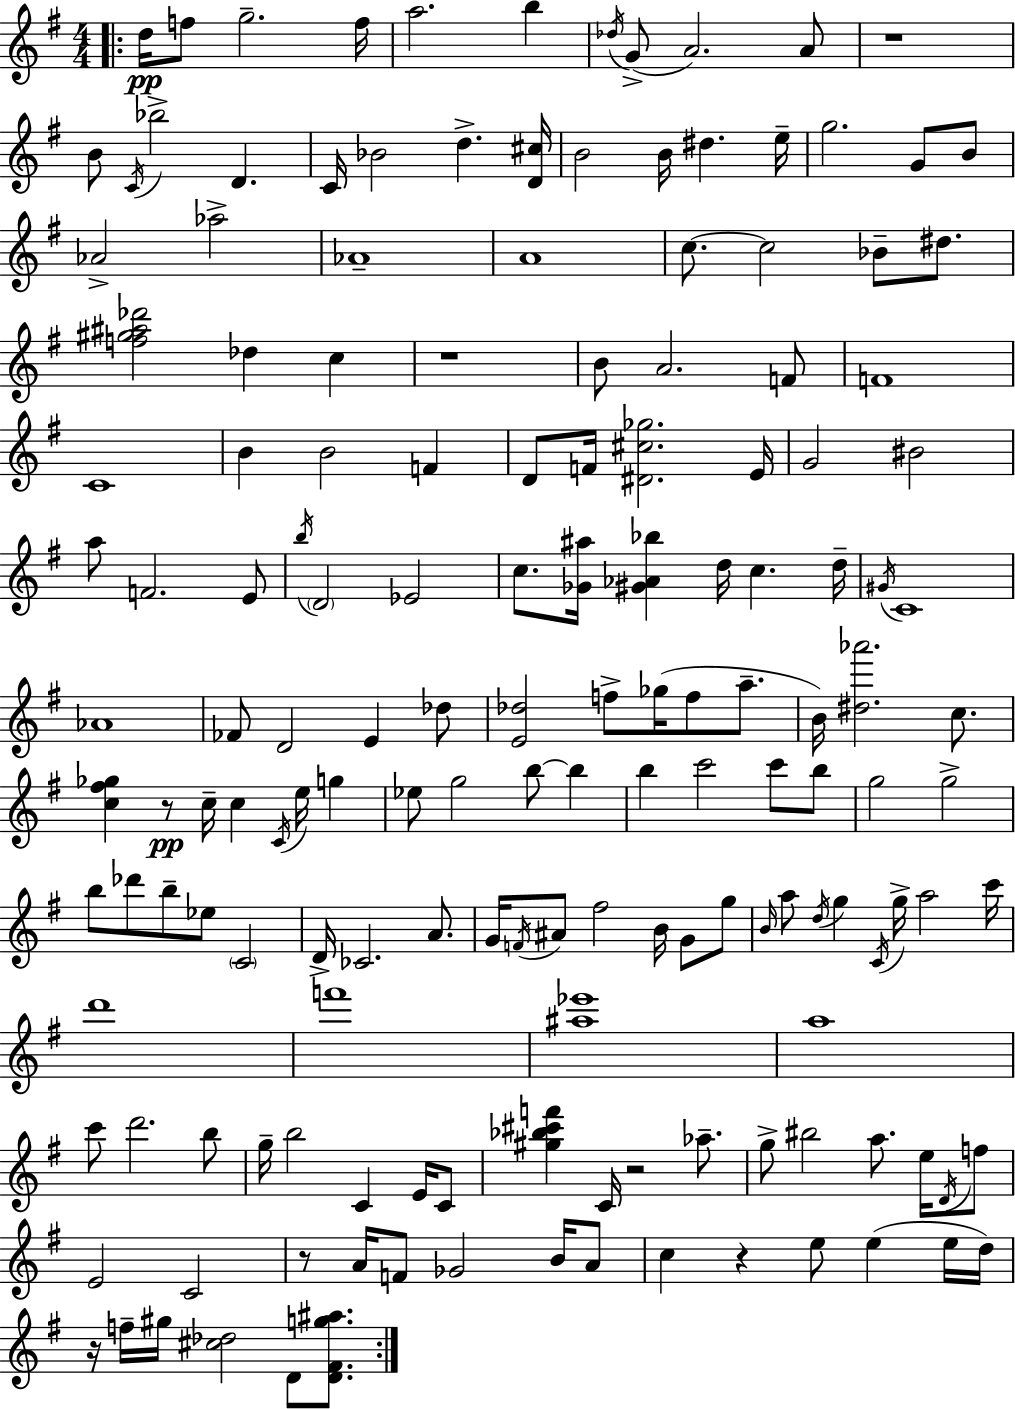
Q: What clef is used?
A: treble